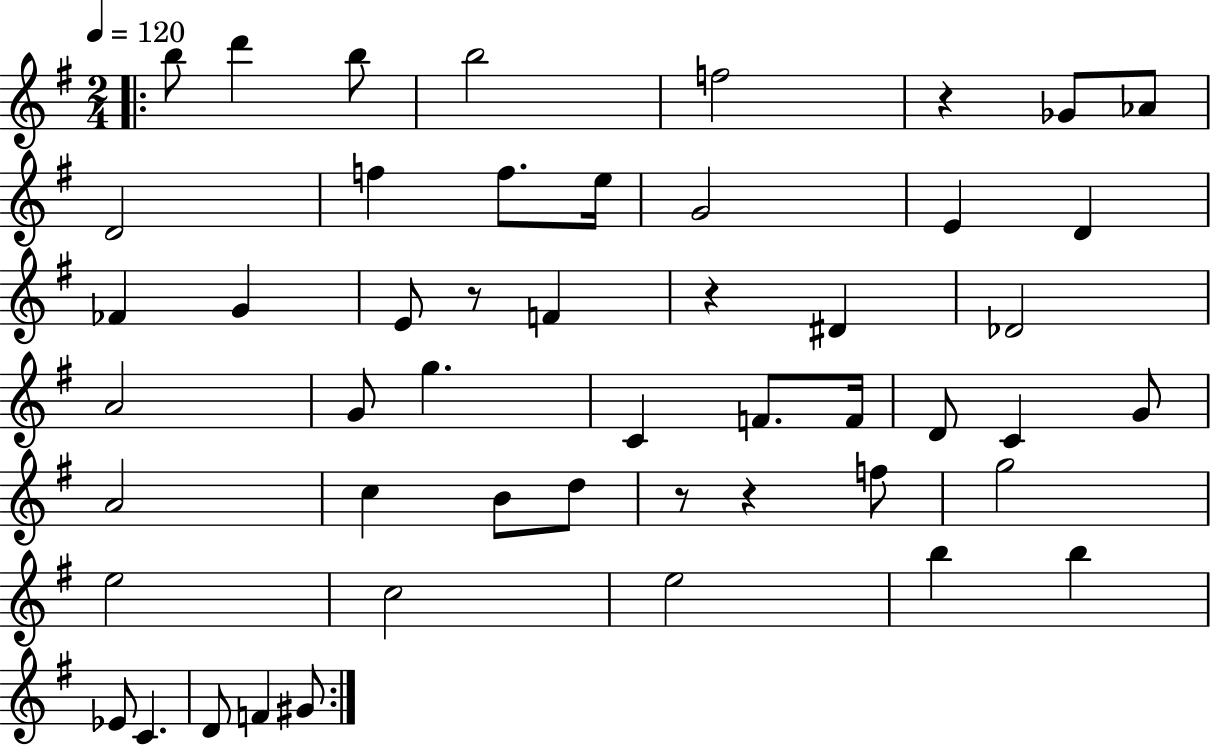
{
  \clef treble
  \numericTimeSignature
  \time 2/4
  \key g \major
  \tempo 4 = 120
  \repeat volta 2 { \bar ".|:" b''8 d'''4 b''8 | b''2 | f''2 | r4 ges'8 aes'8 | \break d'2 | f''4 f''8. e''16 | g'2 | e'4 d'4 | \break fes'4 g'4 | e'8 r8 f'4 | r4 dis'4 | des'2 | \break a'2 | g'8 g''4. | c'4 f'8. f'16 | d'8 c'4 g'8 | \break a'2 | c''4 b'8 d''8 | r8 r4 f''8 | g''2 | \break e''2 | c''2 | e''2 | b''4 b''4 | \break ees'8 c'4. | d'8 f'4 gis'8 | }
}